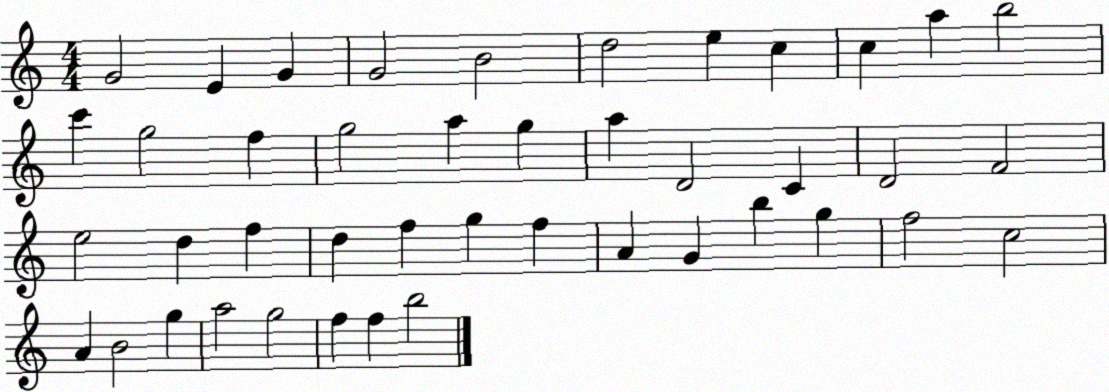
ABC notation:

X:1
T:
M:4/4
L:1/8
K:C
G4 E2 G2 | G4 B4 | d4 e2 c2 | c2 a2 b4 |
c'2 g4 f2 | g4 a2 g2 | a2 D4 C2 | D4 F4 |
e4 d2 f2 | d2 f2 g2 f2 | A2 G2 b2 g2 | f4 c4 |
A2 B4 g2 | a4 g4 | f2 f2 b4 |]